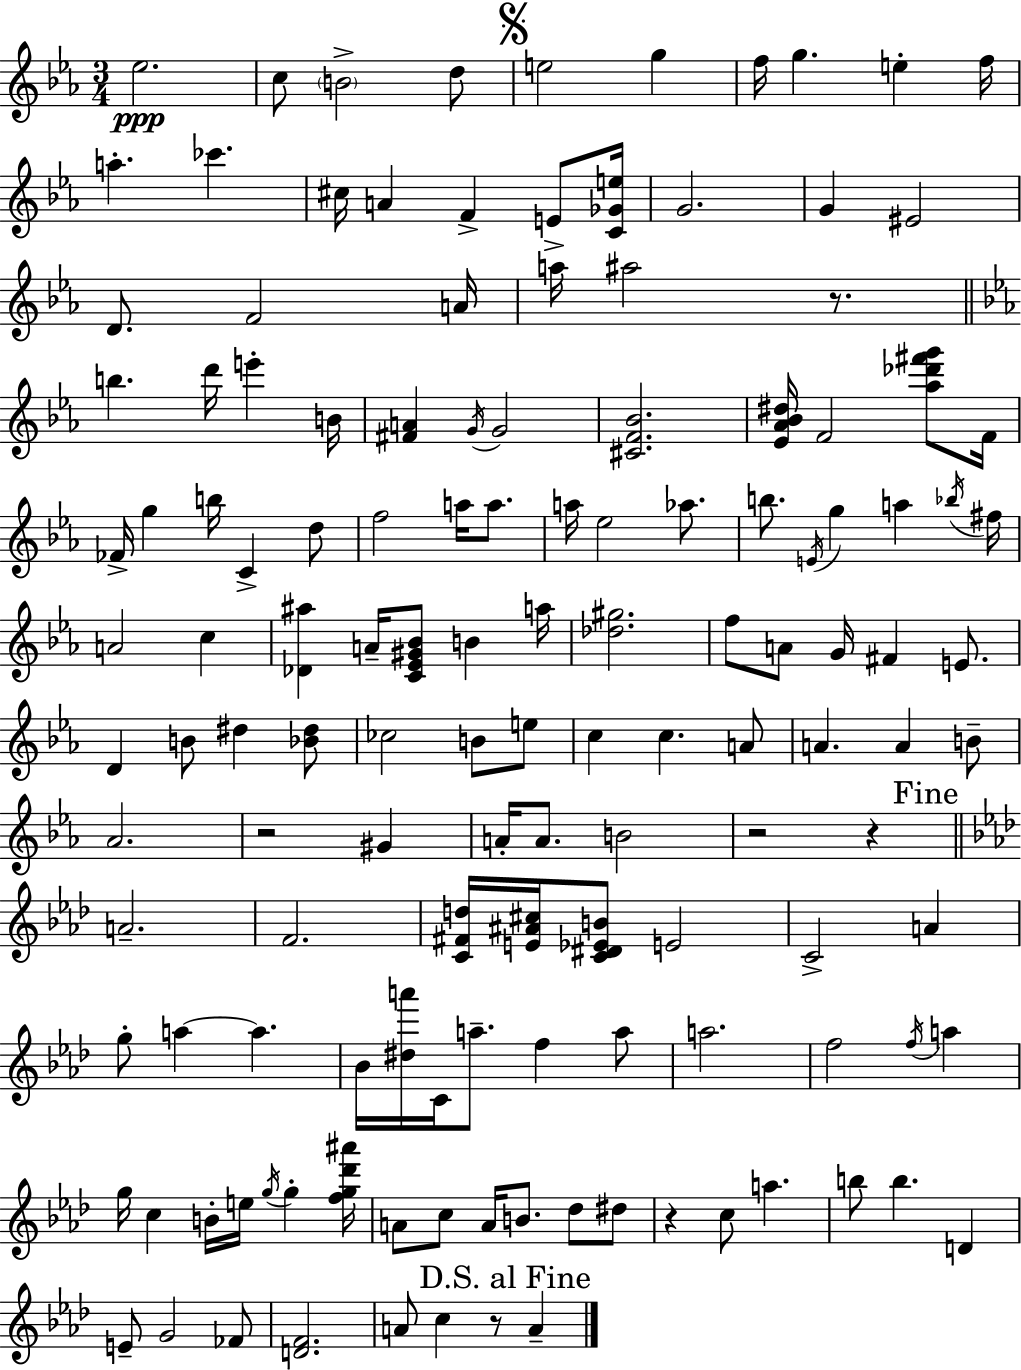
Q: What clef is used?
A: treble